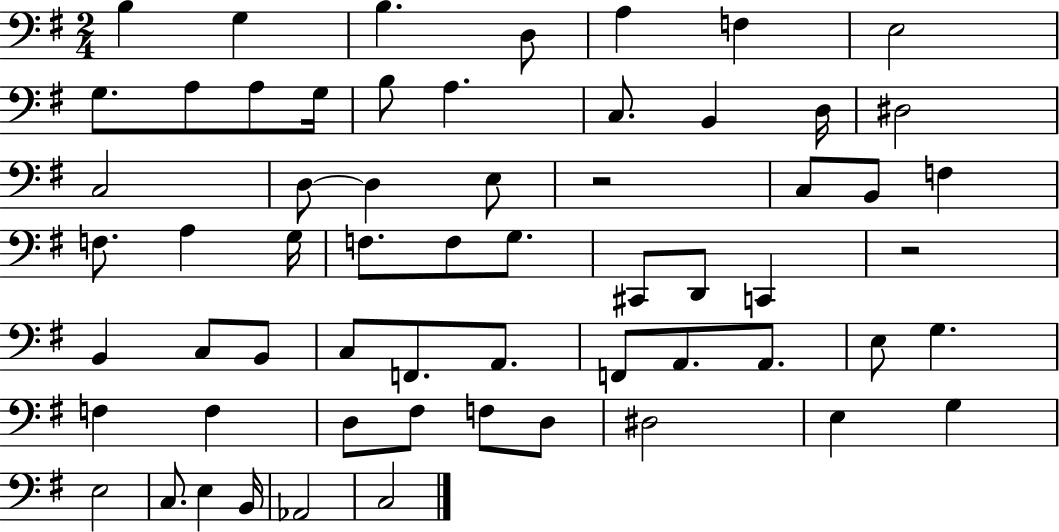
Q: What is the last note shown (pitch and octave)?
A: C3